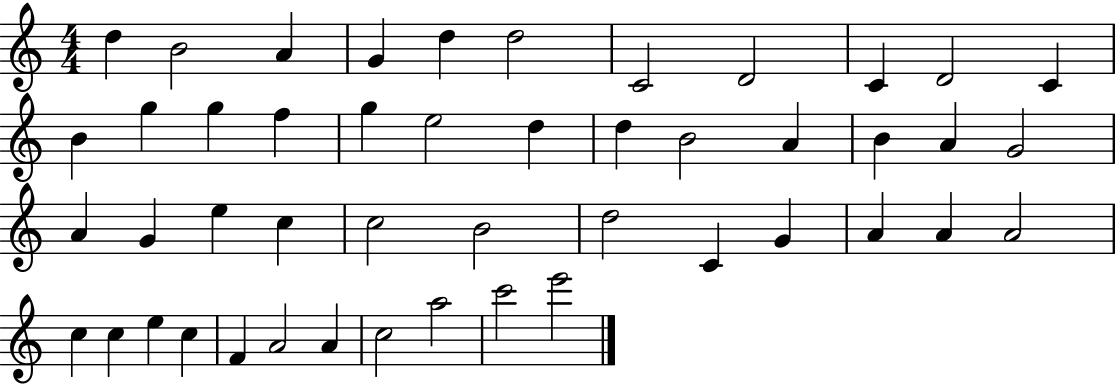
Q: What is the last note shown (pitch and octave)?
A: E6